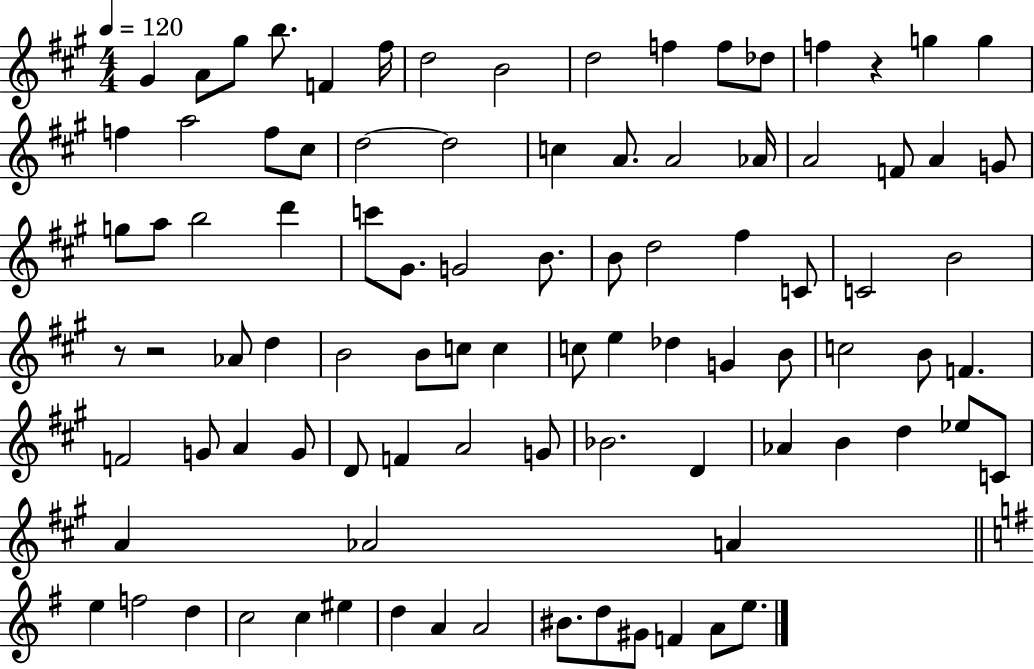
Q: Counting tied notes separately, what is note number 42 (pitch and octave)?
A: C4